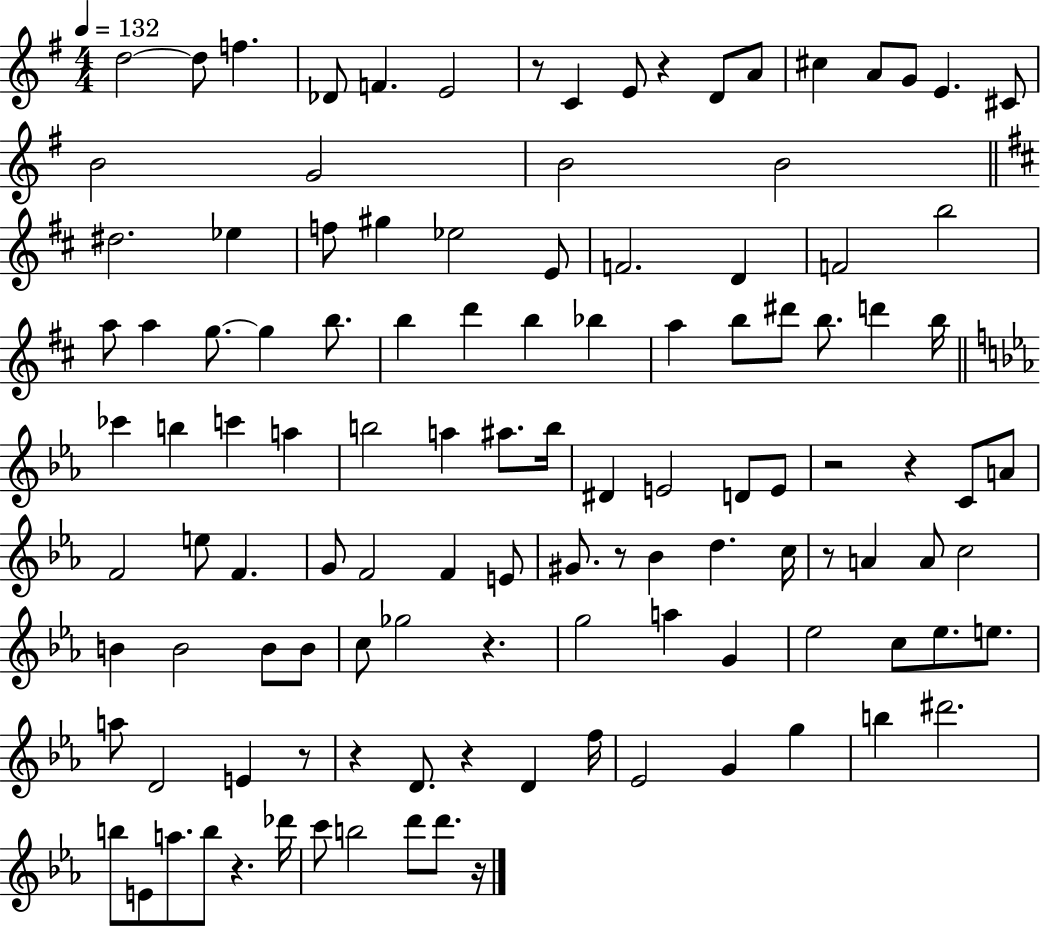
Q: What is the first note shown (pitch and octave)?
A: D5